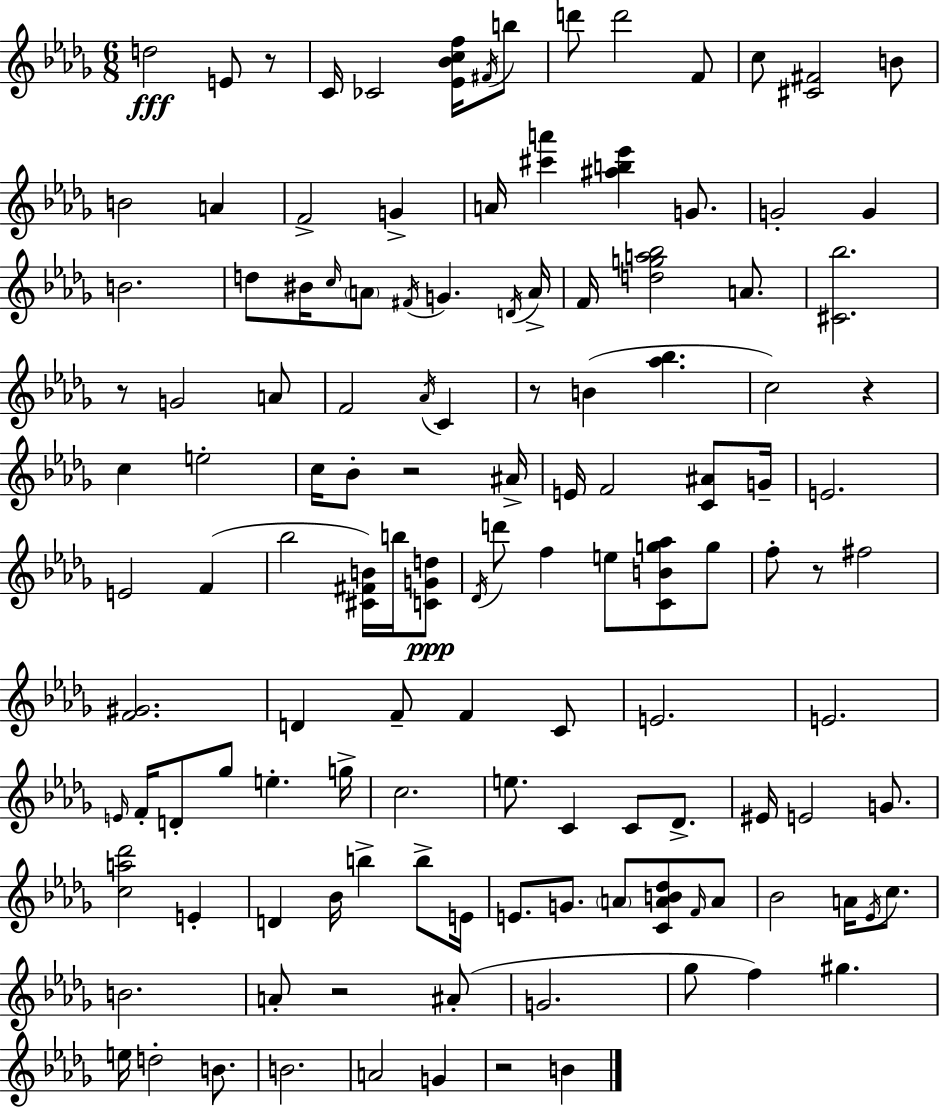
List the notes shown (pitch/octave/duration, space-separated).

D5/h E4/e R/e C4/s Cb4/h [Eb4,Bb4,C5,F5]/s {F#4/s} B5/e D6/e D6/h F4/e C5/e [C#4,F#4]/h B4/e B4/h A4/q F4/h G4/q A4/s [C#6,A6]/q [A#5,B5,Eb6]/q G4/e. G4/h G4/q B4/h. D5/e B#4/s {C5/s} A4/e {F#4/s} G4/q. {D4/s} A4/s F4/s [D5,G5,A5,Bb5]/h A4/e. [C#4,Bb5]/h. R/e G4/h A4/e F4/h {Ab4/s} C4/q R/e B4/q [Ab5,Bb5]/q. C5/h R/q C5/q E5/h C5/s Bb4/e R/h A#4/s E4/s F4/h [C4,A#4]/e G4/s E4/h. E4/h F4/q Bb5/h [C#4,F#4,B4]/s B5/s [C4,G4,D5]/e {Db4/s} D6/e F5/q E5/e [C4,B4,G5,Ab5]/e G5/e F5/e R/e F#5/h [F4,G#4]/h. D4/q F4/e F4/q C4/e E4/h. E4/h. {E4/s} F4/s D4/e Gb5/e E5/q. G5/s C5/h. E5/e. C4/q C4/e Db4/e. E#4/s E4/h G4/e. [C5,A5,Db6]/h E4/q D4/q Bb4/s B5/q B5/e E4/s E4/e. G4/e. A4/e [C4,A4,B4,Db5]/e {F4/s} A4/e Bb4/h A4/s {Eb4/s} C5/e. B4/h. A4/e R/h A#4/e G4/h. Gb5/e F5/q G#5/q. E5/s D5/h B4/e. B4/h. A4/h G4/q R/h B4/q